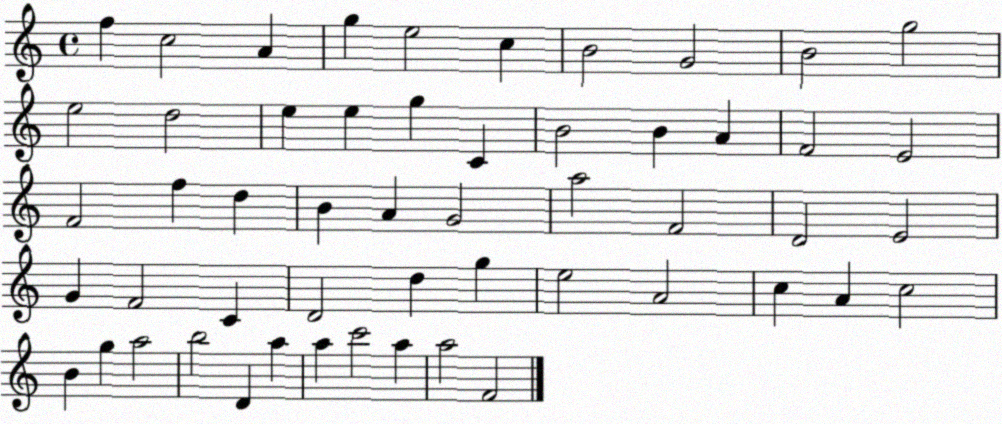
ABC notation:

X:1
T:
M:C
L:1/8
K:C
f2 c4 A2 | g2 e4 c2 | B4 G4 | B4 g4 |
e4 d4 | e2 e2 g2 C2 | B4 B2 A2 | F4 E4 |
F4 f2 d2 | B2 A2 G4 | a4 F4 | D4 E4 |
G2 F4 C2 | D4 d2 g2 | e4 A4 | c2 A2 c4 |
B2 g2 a4 | b4 D2 a2 | a2 c'4 a2 | a4 F4 |]